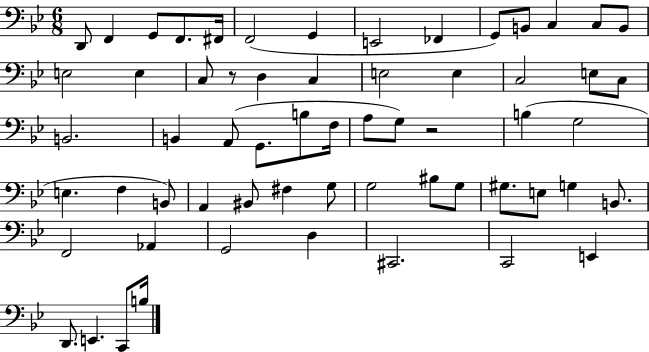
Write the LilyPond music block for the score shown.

{
  \clef bass
  \numericTimeSignature
  \time 6/8
  \key bes \major
  d,8 f,4 g,8 f,8. fis,16 | f,2( g,4 | e,2 fes,4 | g,8) b,8 c4 c8 b,8 | \break e2 e4 | c8 r8 d4 c4 | e2 e4 | c2 e8 c8 | \break b,2. | b,4 a,8( g,8. b8 f16 | a8 g8) r2 | b4( g2 | \break e4. f4 b,8) | a,4 bis,8 fis4 g8 | g2 bis8 g8 | gis8. e8 g4 b,8. | \break f,2 aes,4 | g,2 d4 | cis,2. | c,2 e,4 | \break d,8. e,4. c,8 b16 | \bar "|."
}